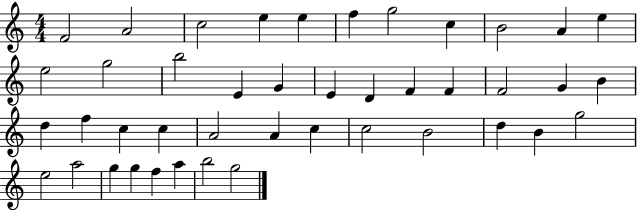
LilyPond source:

{
  \clef treble
  \numericTimeSignature
  \time 4/4
  \key c \major
  f'2 a'2 | c''2 e''4 e''4 | f''4 g''2 c''4 | b'2 a'4 e''4 | \break e''2 g''2 | b''2 e'4 g'4 | e'4 d'4 f'4 f'4 | f'2 g'4 b'4 | \break d''4 f''4 c''4 c''4 | a'2 a'4 c''4 | c''2 b'2 | d''4 b'4 g''2 | \break e''2 a''2 | g''4 g''4 f''4 a''4 | b''2 g''2 | \bar "|."
}